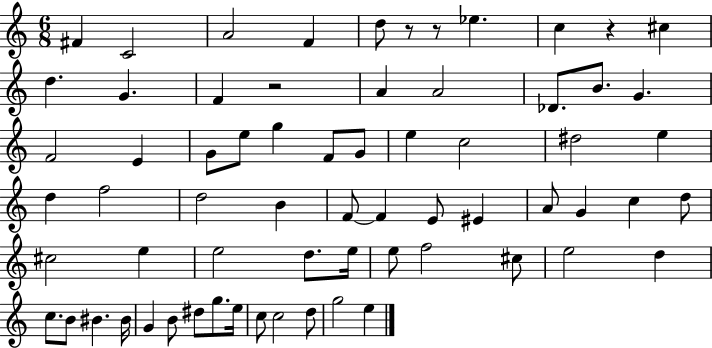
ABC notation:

X:1
T:
M:6/8
L:1/8
K:C
^F2 C4 | A4 F2 | d z z _e3 | c2 z2 ^c2 |
d3 G3 | F2 z4 | A2 A4 | _D3/2 B3/2 G3 |
F4 E2 | G e g2 F G | e2 c4 | ^d4 e2 |
d2 f4 | d4 B2 | F- F2 E ^E2 | A G2 c2 d |
^c4 e2 | e4 d3/2 e/2 | e f4 ^c | e4 d2 |
c3/2 B ^B3 ^B/2 | G2 B ^d g3/2 e/2 | c c4 d | g4 e2 |]